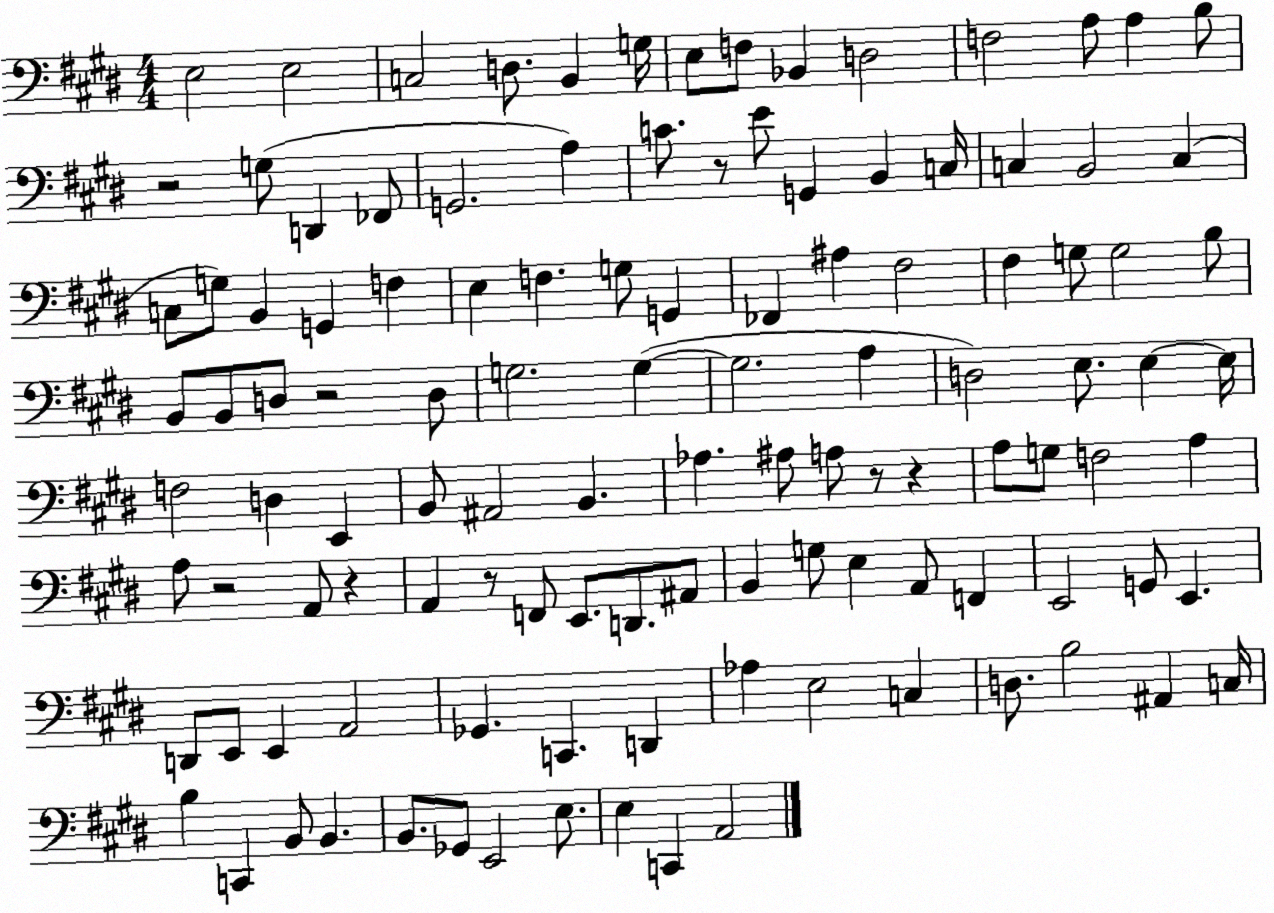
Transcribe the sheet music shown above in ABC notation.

X:1
T:
M:4/4
L:1/8
K:E clef=bass
E,4 E,4 | =C,4 =D,3/2 B,,2 =G,/2 | E, =F, _B,,2 =D,4 | =F,4 A, A,2 B, |
z4 (=G, =D,,2 _F,, | =G,,6 A,2) | =C3/2 z E =G,,2 B,,2 =C,/2 | =C,2 B,,4 (=C,2 |
=C, =G,) B,,2 =G,,2 =F,2 | E,2 =F,3 =G, =G,,2 | _F,,2 ^A,2 ^F,4 | F,2 =G, =G,4 B, |
B,, B,, =D, z4 =D, | =G,6 (=G,2- | =G,6 A,2 | =D,4) E,3/2 E,2- E,/2 |
=F,4 =D,2 E,,2 | B,, ^A,,4 B,,3 | _A,3 ^A, =A, z z2 | A, =G, =F,4 A,2 |
A, z4 A,, z2 | A,,2 z =F,, E,,3/2 =D,,3/2 ^A,, | B,,2 =G, E,2 A,, =F,,2 | E,,4 =G,, E,,3 |
=D,, E,, E,,2 A,,4 | _G,,3 =C,,3 =D,,2 | _A,2 E,4 =C,2 | =D,3/2 B,4 ^A,,2 =C,/2 |
B,2 =C,,2 B,, B,,3 | B,,3/2 _G,, E,,4 E,3/2 | E,2 =C,,2 A,,4 |]